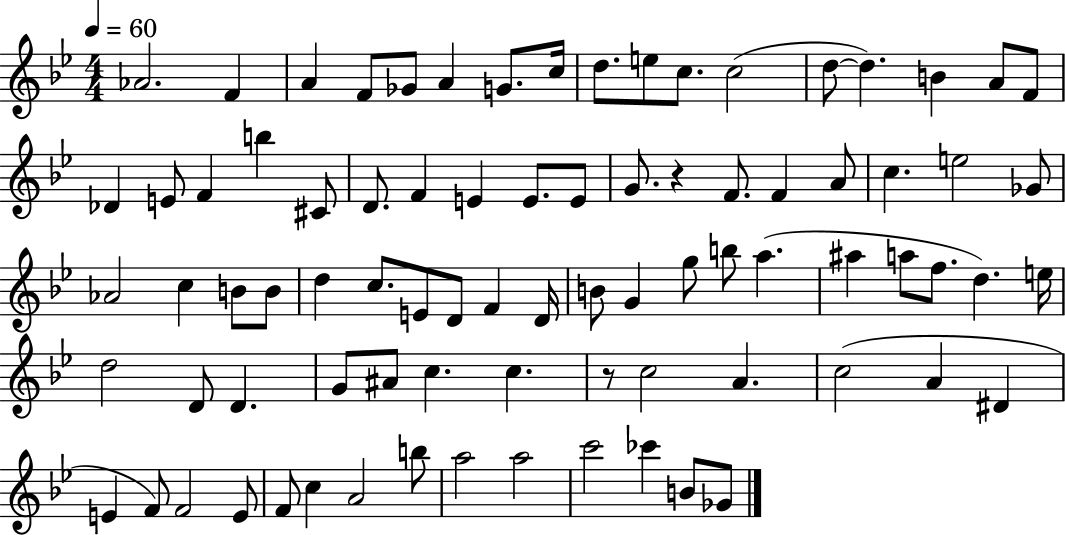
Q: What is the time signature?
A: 4/4